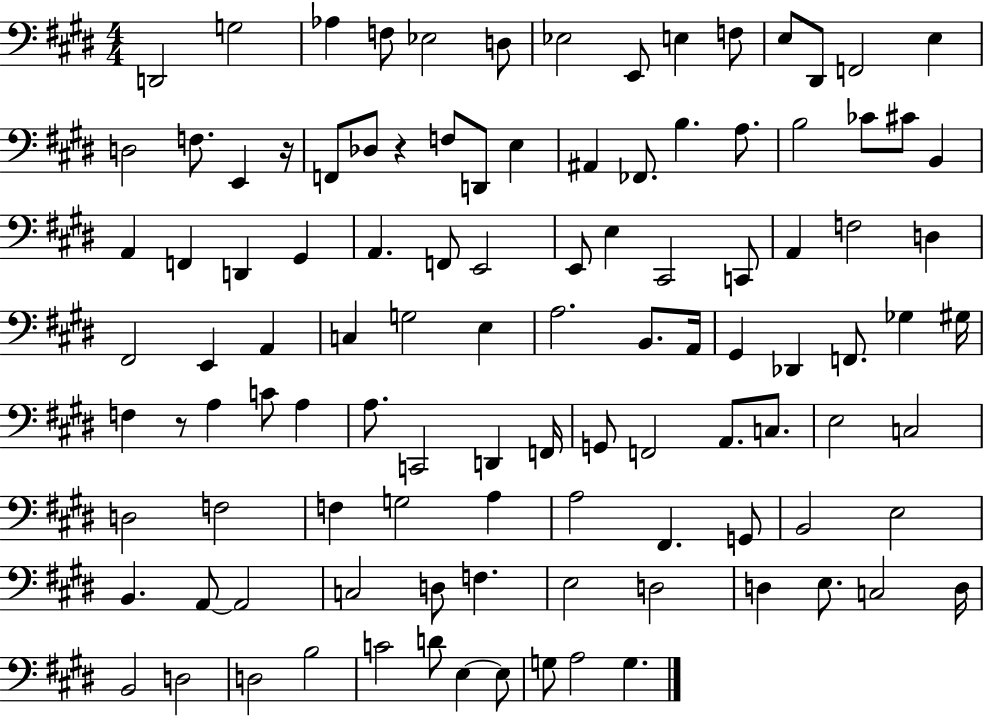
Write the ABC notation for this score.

X:1
T:
M:4/4
L:1/8
K:E clef=bass
=D,,4 =G,4 | _A,2 =F, _E,4 =D, | _E,4 =E,, =E,2 =F, | E, D,, =F,,4 E,2 |
=D,4 =F,3/2 E,,2 z/2 | =F,, _D, z2 =F, =D,, E,2 | ^A,,2 _F,,3/2 B,3 =A,3/2 | B,4 _C ^C B,,2 |
A,,2 =F,,2 =D,,2 G,,2 | A,,3 =F,, E,,4 | E,, E,2 C,,4 =C,, | A,,2 =F,4 =D,2 |
F,,4 E,,2 A,,2 | =C,2 =G,4 E,2 | A,6 B,,3/2 A,,/2 | G,,2 _D,,2 =F,,3/2 _G,2 ^G,/2 |
=F,2 z A,2 =C A,2 | A,3/2 =C,,4 =D,,2 =F,,/2 | =G,, =F,,4 A,,3/2 =C,3/2 | E,4 =C,4 |
=D,4 =F,4 | =F,2 =G,4 A,2 | A,4 F,,3 =G,, | B,,4 E,4 |
B,,3 A,,- A,,4 | =C,4 =D, =F,3 | E,4 =D,4 | =D,2 E,3/2 =C,4 =D,/2 |
B,,4 =D,4 | =D,4 B,4 | =C4 =D E,2- E, | =G, A,4 =G,3 |]